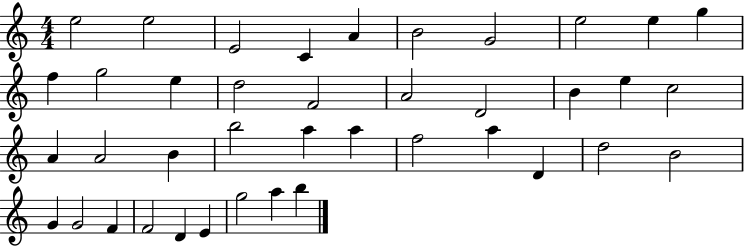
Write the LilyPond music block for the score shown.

{
  \clef treble
  \numericTimeSignature
  \time 4/4
  \key c \major
  e''2 e''2 | e'2 c'4 a'4 | b'2 g'2 | e''2 e''4 g''4 | \break f''4 g''2 e''4 | d''2 f'2 | a'2 d'2 | b'4 e''4 c''2 | \break a'4 a'2 b'4 | b''2 a''4 a''4 | f''2 a''4 d'4 | d''2 b'2 | \break g'4 g'2 f'4 | f'2 d'4 e'4 | g''2 a''4 b''4 | \bar "|."
}